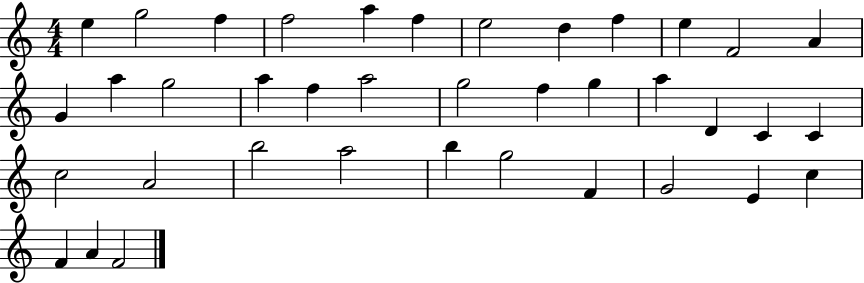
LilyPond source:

{
  \clef treble
  \numericTimeSignature
  \time 4/4
  \key c \major
  e''4 g''2 f''4 | f''2 a''4 f''4 | e''2 d''4 f''4 | e''4 f'2 a'4 | \break g'4 a''4 g''2 | a''4 f''4 a''2 | g''2 f''4 g''4 | a''4 d'4 c'4 c'4 | \break c''2 a'2 | b''2 a''2 | b''4 g''2 f'4 | g'2 e'4 c''4 | \break f'4 a'4 f'2 | \bar "|."
}